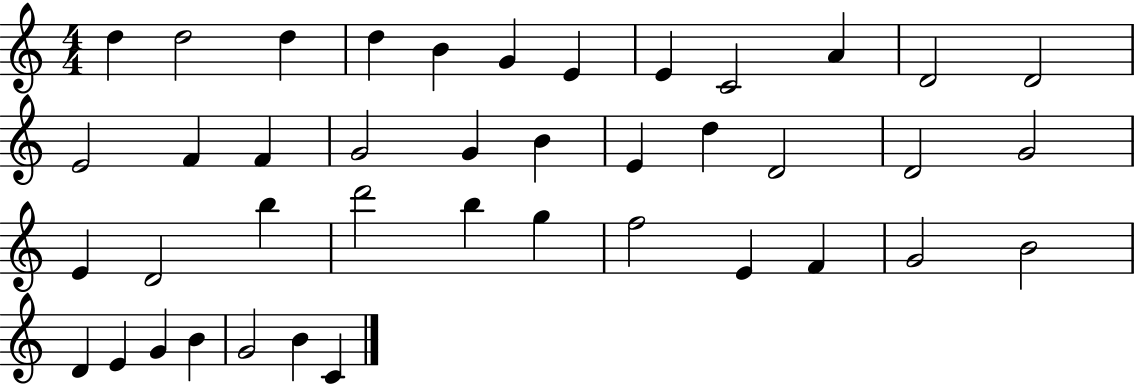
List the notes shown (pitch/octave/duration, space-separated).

D5/q D5/h D5/q D5/q B4/q G4/q E4/q E4/q C4/h A4/q D4/h D4/h E4/h F4/q F4/q G4/h G4/q B4/q E4/q D5/q D4/h D4/h G4/h E4/q D4/h B5/q D6/h B5/q G5/q F5/h E4/q F4/q G4/h B4/h D4/q E4/q G4/q B4/q G4/h B4/q C4/q